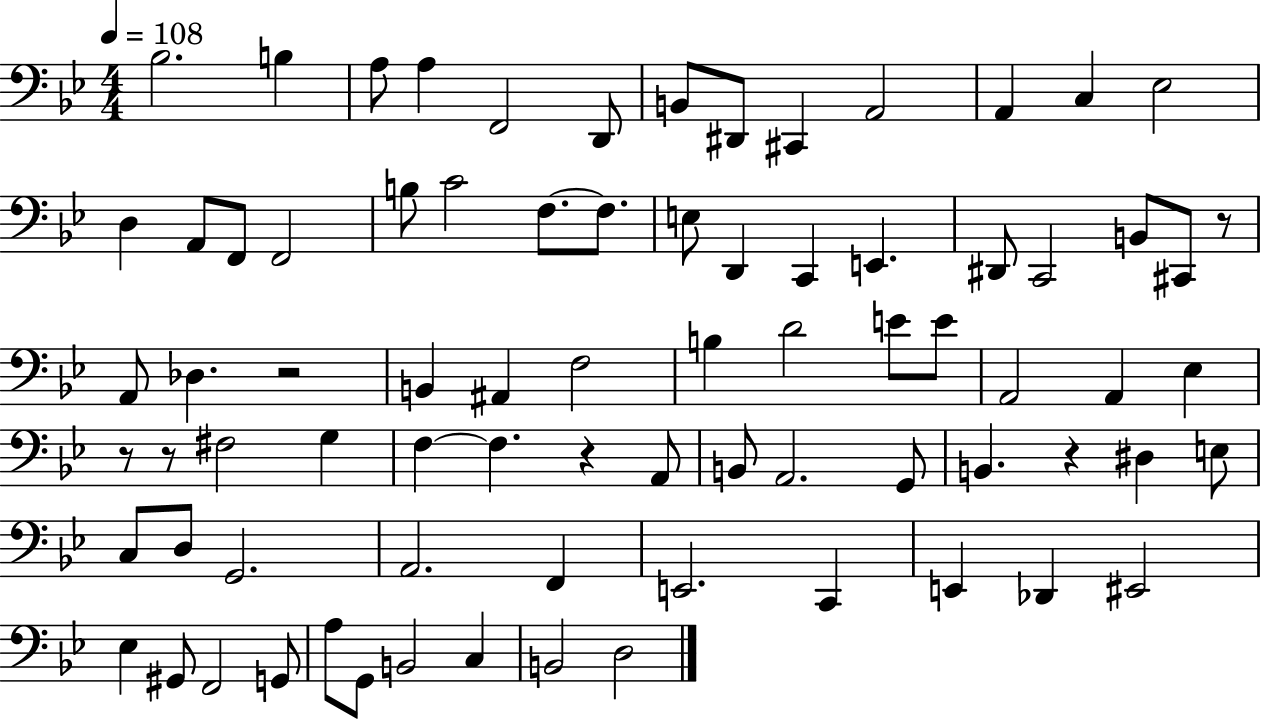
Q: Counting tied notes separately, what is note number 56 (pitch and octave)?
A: A2